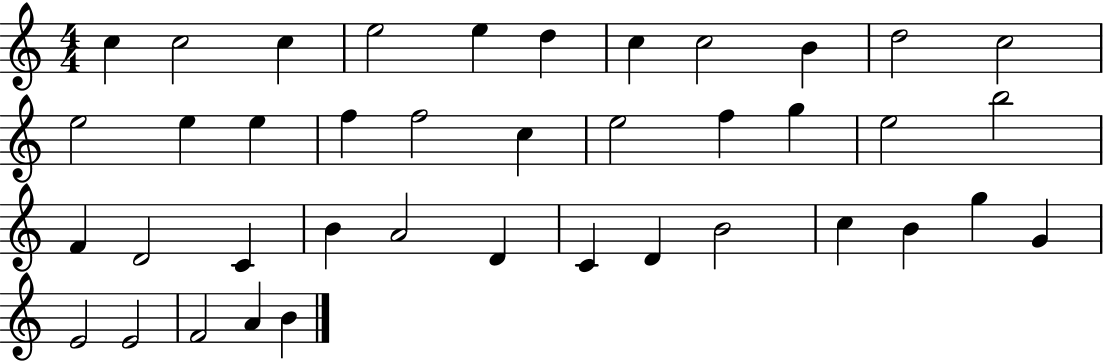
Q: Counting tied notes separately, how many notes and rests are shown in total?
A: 40